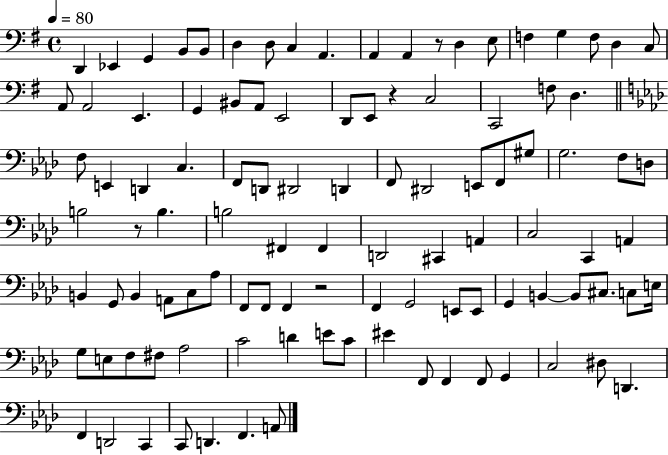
D2/q Eb2/q G2/q B2/e B2/e D3/q D3/e C3/q A2/q. A2/q A2/q R/e D3/q E3/e F3/q G3/q F3/e D3/q C3/e A2/e A2/h E2/q. G2/q B#2/e A2/e E2/h D2/e E2/e R/q C3/h C2/h F3/e D3/q. F3/e E2/q D2/q C3/q. F2/e D2/e D#2/h D2/q F2/e D#2/h E2/e F2/e G#3/e G3/h. F3/e D3/e B3/h R/e B3/q. B3/h F#2/q F#2/q D2/h C#2/q A2/q C3/h C2/q A2/q B2/q G2/e B2/q A2/e C3/e Ab3/e F2/e F2/e F2/q R/h F2/q G2/h E2/e E2/e G2/q B2/q B2/e C#3/e. C3/e E3/s G3/e E3/e F3/e F#3/e Ab3/h C4/h D4/q E4/e C4/e E#4/q F2/e F2/q F2/e G2/q C3/h D#3/e D2/q. F2/q D2/h C2/q C2/e D2/q. F2/q. A2/e